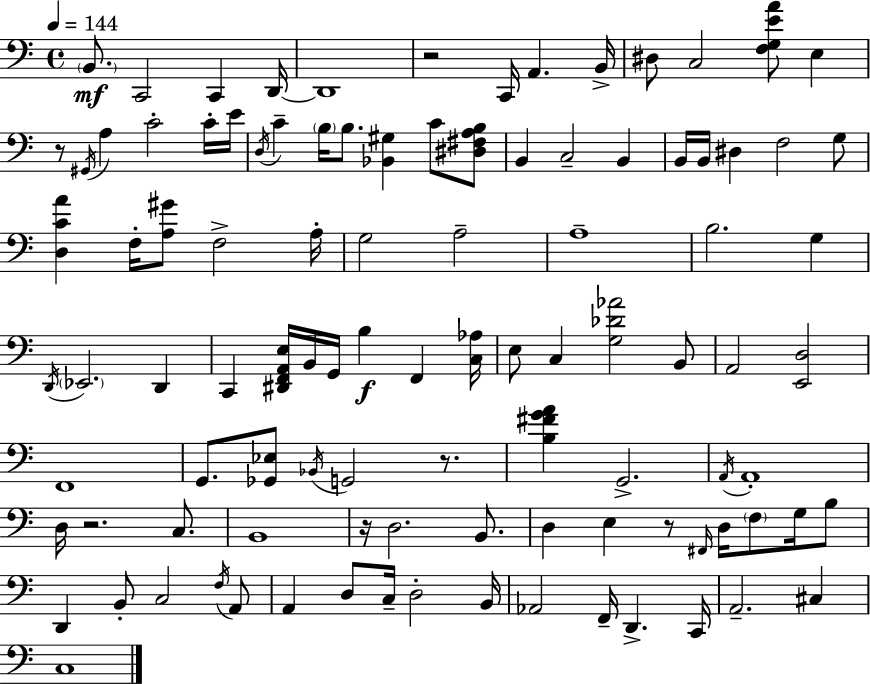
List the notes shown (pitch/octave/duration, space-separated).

B2/e. C2/h C2/q D2/s D2/w R/h C2/s A2/q. B2/s D#3/e C3/h [F3,G3,E4,A4]/e E3/q R/e {G#2/s} A3/q C4/h C4/s E4/s {D3/s} C4/q B3/s B3/e. [Bb2,G#3]/q C4/e [D#3,F#3,A3,B3]/e B2/q C3/h B2/q B2/s B2/s D#3/q F3/h G3/e [D3,C4,A4]/q F3/s [A3,G#4]/e F3/h A3/s G3/h A3/h A3/w B3/h. G3/q {D2/s} Eb2/h. D2/q C2/q [D#2,F2,A2,E3]/s B2/s G2/s B3/q F2/q [C3,Ab3]/s E3/e C3/q [G3,Db4,Ab4]/h B2/e A2/h [E2,D3]/h F2/w G2/e. [Gb2,Eb3]/e {Bb2/s} G2/h R/e. [B3,F#4,G4,A4]/q G2/h. {A2/s} A2/w D3/s R/h. C3/e. B2/w R/s D3/h. B2/e. D3/q E3/q R/e {F#2/s} D3/s F3/e G3/s B3/e D2/q B2/e C3/h {F3/s} A2/e A2/q D3/e C3/s D3/h B2/s Ab2/h F2/s D2/q. C2/s A2/h. C#3/q C3/w